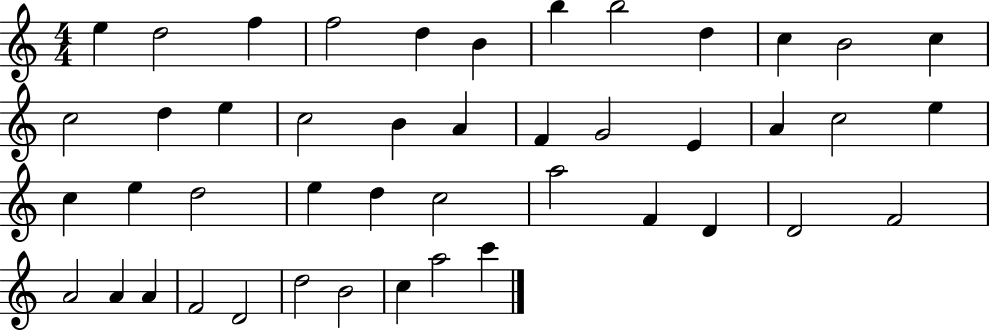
E5/q D5/h F5/q F5/h D5/q B4/q B5/q B5/h D5/q C5/q B4/h C5/q C5/h D5/q E5/q C5/h B4/q A4/q F4/q G4/h E4/q A4/q C5/h E5/q C5/q E5/q D5/h E5/q D5/q C5/h A5/h F4/q D4/q D4/h F4/h A4/h A4/q A4/q F4/h D4/h D5/h B4/h C5/q A5/h C6/q